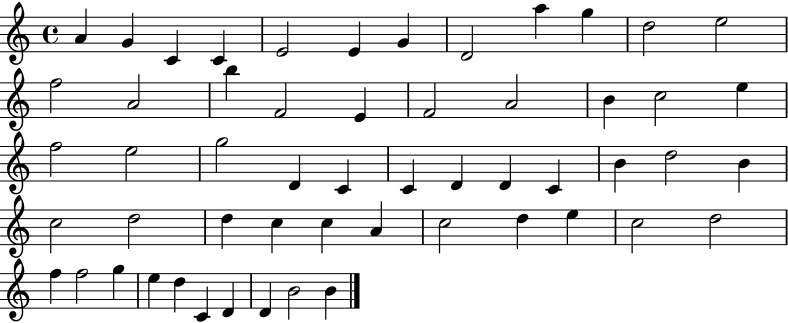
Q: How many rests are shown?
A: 0